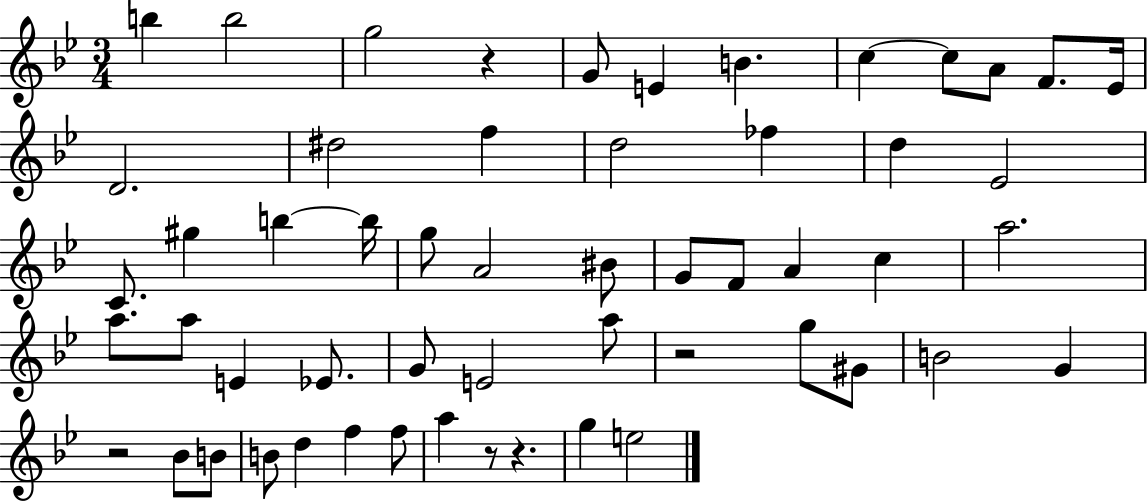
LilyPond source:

{
  \clef treble
  \numericTimeSignature
  \time 3/4
  \key bes \major
  b''4 b''2 | g''2 r4 | g'8 e'4 b'4. | c''4~ c''8 a'8 f'8. ees'16 | \break d'2. | dis''2 f''4 | d''2 fes''4 | d''4 ees'2 | \break c'8. gis''4 b''4~ b''16 | g''8 a'2 bis'8 | g'8 f'8 a'4 c''4 | a''2. | \break a''8. a''8 e'4 ees'8. | g'8 e'2 a''8 | r2 g''8 gis'8 | b'2 g'4 | \break r2 bes'8 b'8 | b'8 d''4 f''4 f''8 | a''4 r8 r4. | g''4 e''2 | \break \bar "|."
}